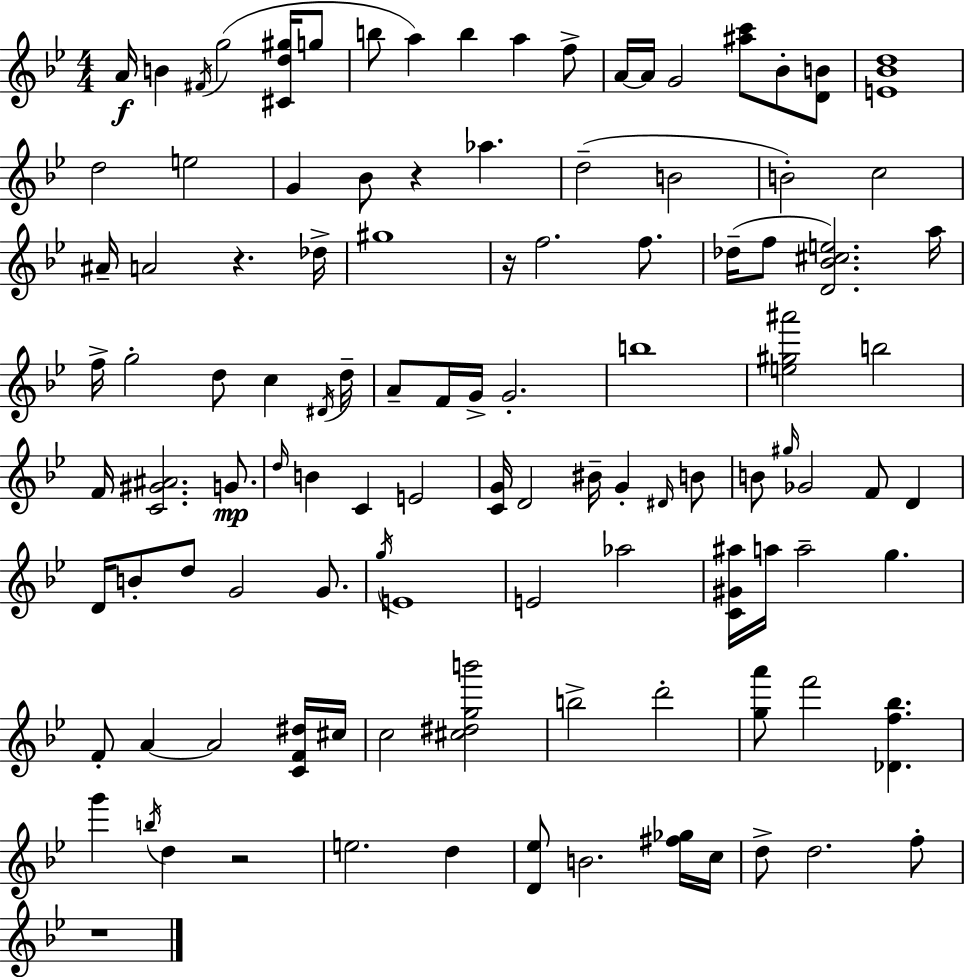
X:1
T:
M:4/4
L:1/8
K:Gm
!f!A/2 =B2 {/^F/2} (g4 [^Cd^g]/2 =g | =b a2) =b2 a2 !accent!f | A/2- A/2 G4 [^ac'] .B [D=B] | [=EBd]8 |
d4 =e4 | G2 B z2 _a3 | (!tenuto!d4 =B4 | .=B4) c4 |
!tenuto!^A/2 =A4 z3 !accent!_d/2 | ^g8 | z/2 f6 f3/2 | (!tenuto!_d/2 f [=DB^c=e]6) a/2 |
!accent!f/2 .g4 d c2 {/^D/2} !tenuto!=d/2 | !tenuto!A F/2 !accent!G/2 .G6 | =b8 | [=e^g^a']4 =b4 |
F/2 [C^G^A]6 !mp!=G3/2 | {d/2} =B2 C2 =E4 | [CG]/2 D4 !tenuto!^B/2 .G2 {^D/2} =B | =B {^g/2} _G4 F D2 |
D/2 .=B d G4 G3/2 | {/g/2} =E8 | =E4 _a4 | [C^G^a]/2 =a/2 !tenuto!=a4 =g3 |
.F A2- A4 [CF^d]/2 ^c/2 | c4 [^c^dg=b']4 | !accent!=b4 .d'4 | [ga'] f'4 [_Dfb]3 |
g'2 {/=b/2} d2 z4 | =e6 d2 | [De] =B6 [^f_g]/2 c/2 | !accent!d d6 .f |
z8 |]